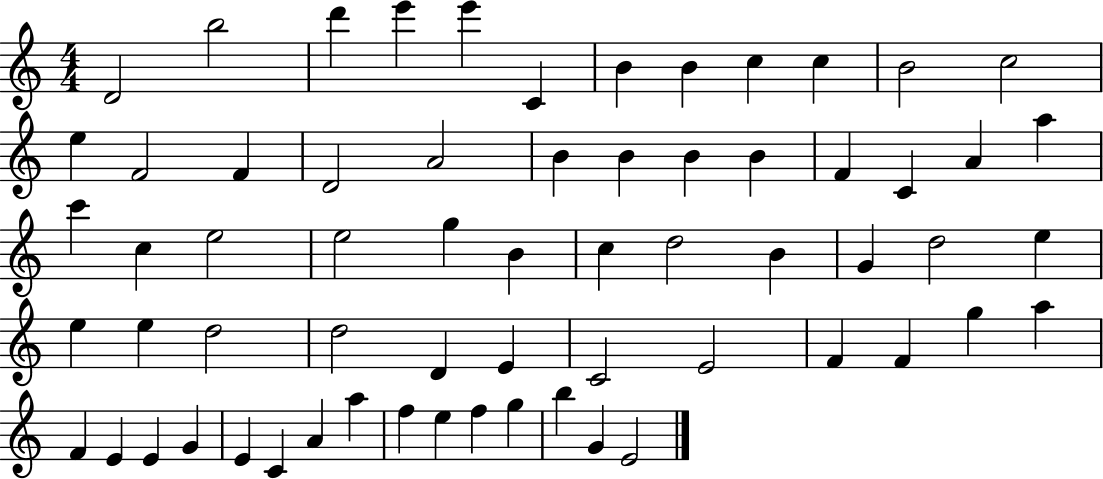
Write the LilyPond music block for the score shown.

{
  \clef treble
  \numericTimeSignature
  \time 4/4
  \key c \major
  d'2 b''2 | d'''4 e'''4 e'''4 c'4 | b'4 b'4 c''4 c''4 | b'2 c''2 | \break e''4 f'2 f'4 | d'2 a'2 | b'4 b'4 b'4 b'4 | f'4 c'4 a'4 a''4 | \break c'''4 c''4 e''2 | e''2 g''4 b'4 | c''4 d''2 b'4 | g'4 d''2 e''4 | \break e''4 e''4 d''2 | d''2 d'4 e'4 | c'2 e'2 | f'4 f'4 g''4 a''4 | \break f'4 e'4 e'4 g'4 | e'4 c'4 a'4 a''4 | f''4 e''4 f''4 g''4 | b''4 g'4 e'2 | \break \bar "|."
}